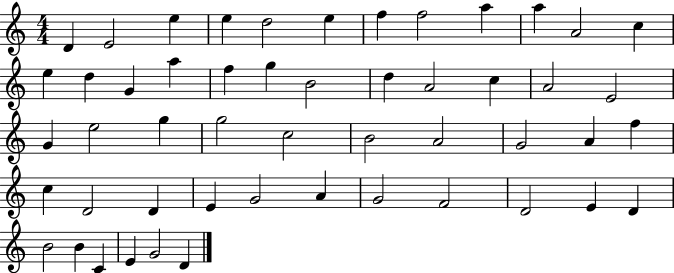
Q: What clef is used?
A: treble